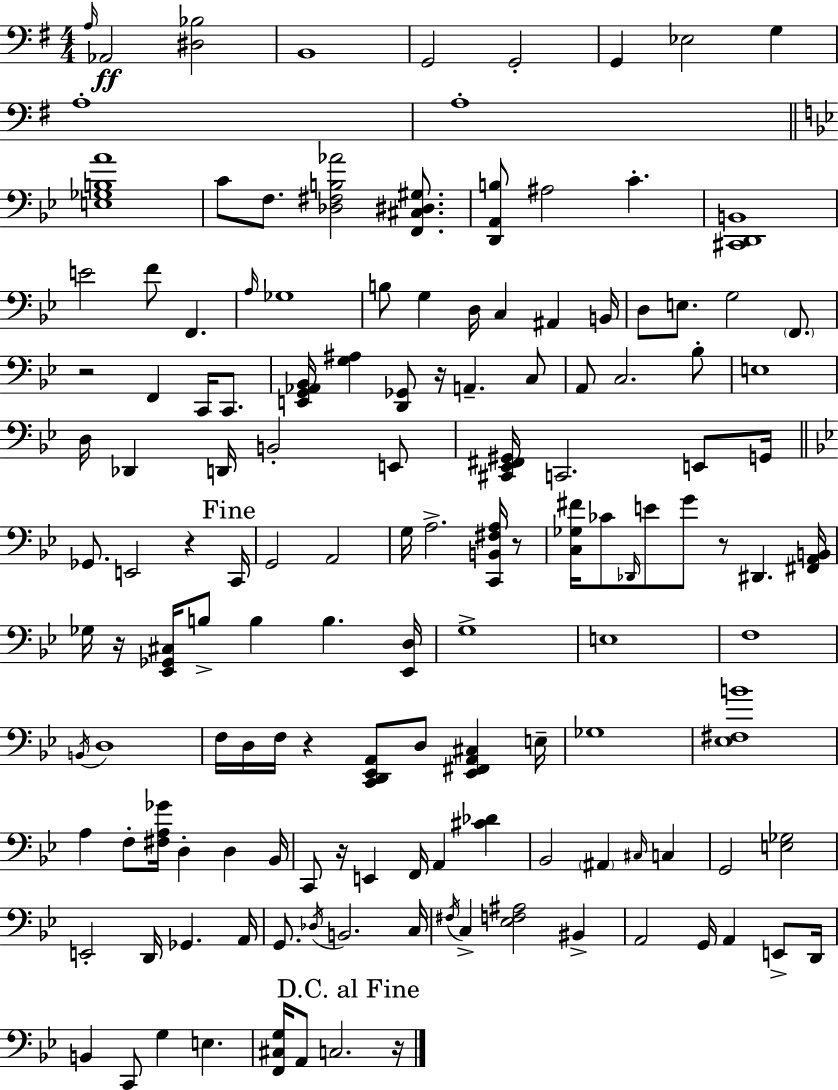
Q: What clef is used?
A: bass